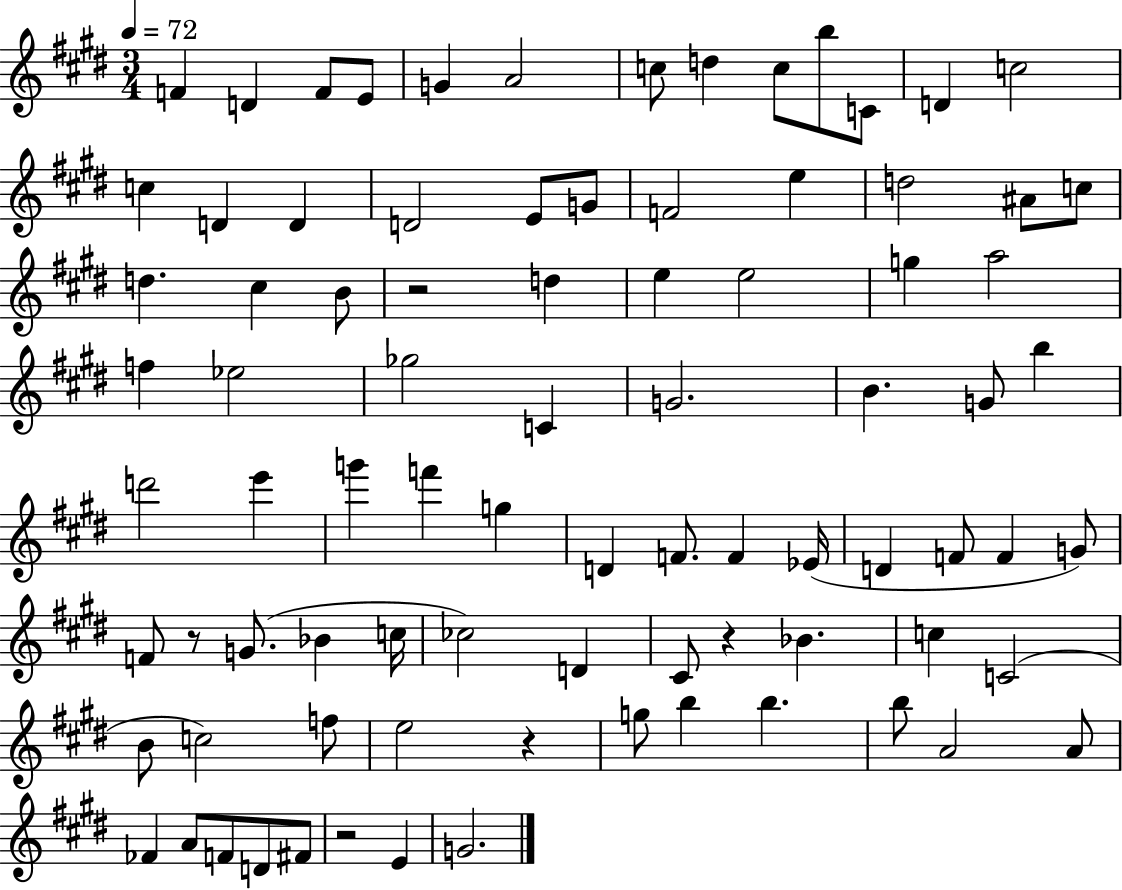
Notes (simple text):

F4/q D4/q F4/e E4/e G4/q A4/h C5/e D5/q C5/e B5/e C4/e D4/q C5/h C5/q D4/q D4/q D4/h E4/e G4/e F4/h E5/q D5/h A#4/e C5/e D5/q. C#5/q B4/e R/h D5/q E5/q E5/h G5/q A5/h F5/q Eb5/h Gb5/h C4/q G4/h. B4/q. G4/e B5/q D6/h E6/q G6/q F6/q G5/q D4/q F4/e. F4/q Eb4/s D4/q F4/e F4/q G4/e F4/e R/e G4/e. Bb4/q C5/s Cb5/h D4/q C#4/e R/q Bb4/q. C5/q C4/h B4/e C5/h F5/e E5/h R/q G5/e B5/q B5/q. B5/e A4/h A4/e Fb4/q A4/e F4/e D4/e F#4/e R/h E4/q G4/h.